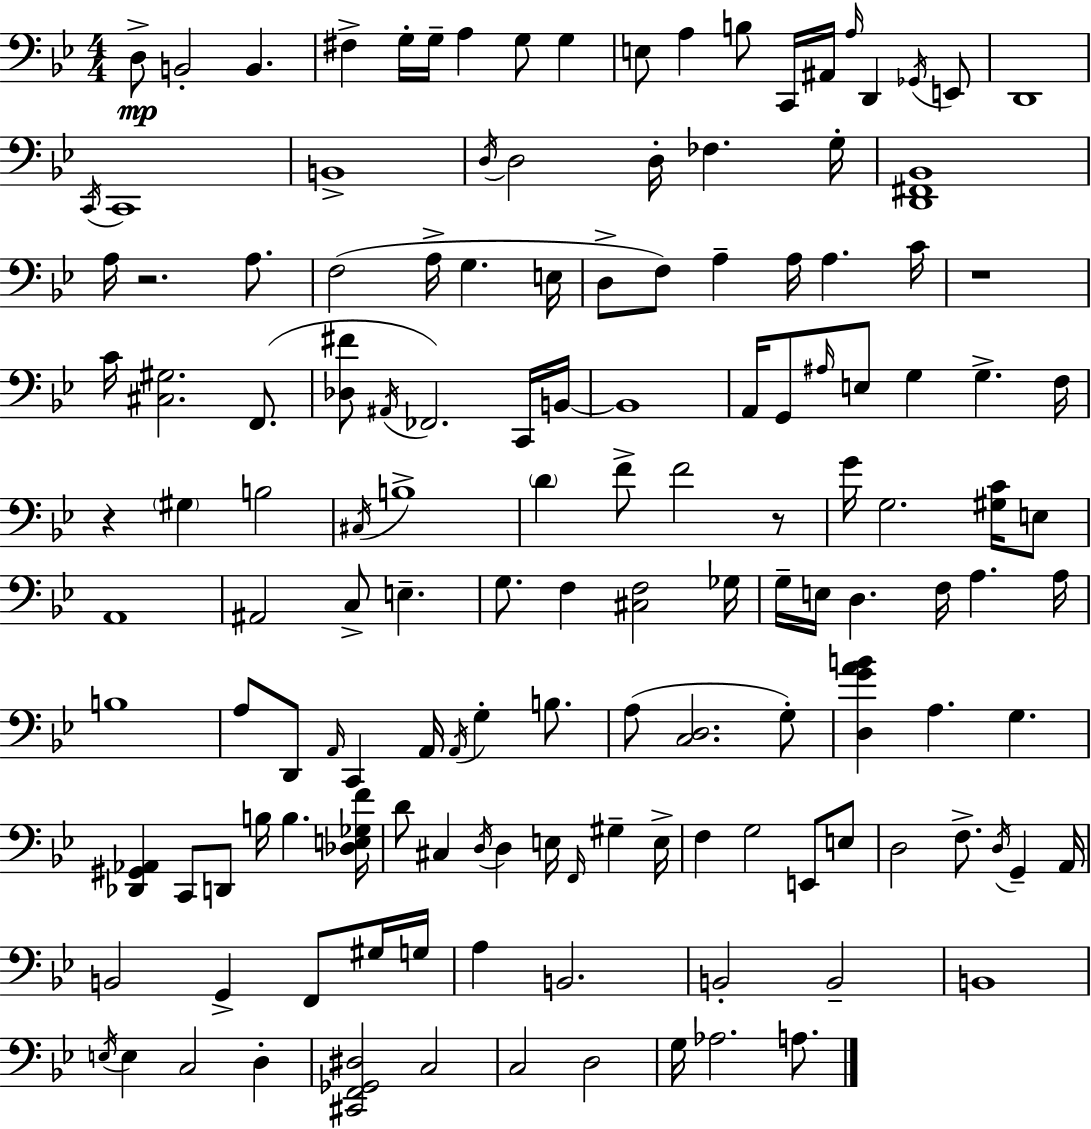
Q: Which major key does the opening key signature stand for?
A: Bb major